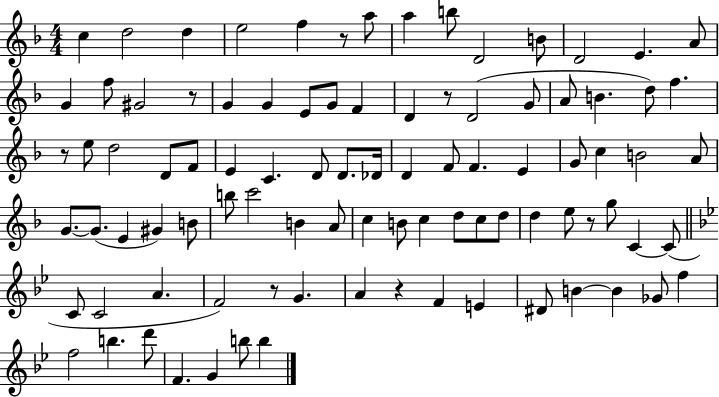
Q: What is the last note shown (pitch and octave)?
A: B5